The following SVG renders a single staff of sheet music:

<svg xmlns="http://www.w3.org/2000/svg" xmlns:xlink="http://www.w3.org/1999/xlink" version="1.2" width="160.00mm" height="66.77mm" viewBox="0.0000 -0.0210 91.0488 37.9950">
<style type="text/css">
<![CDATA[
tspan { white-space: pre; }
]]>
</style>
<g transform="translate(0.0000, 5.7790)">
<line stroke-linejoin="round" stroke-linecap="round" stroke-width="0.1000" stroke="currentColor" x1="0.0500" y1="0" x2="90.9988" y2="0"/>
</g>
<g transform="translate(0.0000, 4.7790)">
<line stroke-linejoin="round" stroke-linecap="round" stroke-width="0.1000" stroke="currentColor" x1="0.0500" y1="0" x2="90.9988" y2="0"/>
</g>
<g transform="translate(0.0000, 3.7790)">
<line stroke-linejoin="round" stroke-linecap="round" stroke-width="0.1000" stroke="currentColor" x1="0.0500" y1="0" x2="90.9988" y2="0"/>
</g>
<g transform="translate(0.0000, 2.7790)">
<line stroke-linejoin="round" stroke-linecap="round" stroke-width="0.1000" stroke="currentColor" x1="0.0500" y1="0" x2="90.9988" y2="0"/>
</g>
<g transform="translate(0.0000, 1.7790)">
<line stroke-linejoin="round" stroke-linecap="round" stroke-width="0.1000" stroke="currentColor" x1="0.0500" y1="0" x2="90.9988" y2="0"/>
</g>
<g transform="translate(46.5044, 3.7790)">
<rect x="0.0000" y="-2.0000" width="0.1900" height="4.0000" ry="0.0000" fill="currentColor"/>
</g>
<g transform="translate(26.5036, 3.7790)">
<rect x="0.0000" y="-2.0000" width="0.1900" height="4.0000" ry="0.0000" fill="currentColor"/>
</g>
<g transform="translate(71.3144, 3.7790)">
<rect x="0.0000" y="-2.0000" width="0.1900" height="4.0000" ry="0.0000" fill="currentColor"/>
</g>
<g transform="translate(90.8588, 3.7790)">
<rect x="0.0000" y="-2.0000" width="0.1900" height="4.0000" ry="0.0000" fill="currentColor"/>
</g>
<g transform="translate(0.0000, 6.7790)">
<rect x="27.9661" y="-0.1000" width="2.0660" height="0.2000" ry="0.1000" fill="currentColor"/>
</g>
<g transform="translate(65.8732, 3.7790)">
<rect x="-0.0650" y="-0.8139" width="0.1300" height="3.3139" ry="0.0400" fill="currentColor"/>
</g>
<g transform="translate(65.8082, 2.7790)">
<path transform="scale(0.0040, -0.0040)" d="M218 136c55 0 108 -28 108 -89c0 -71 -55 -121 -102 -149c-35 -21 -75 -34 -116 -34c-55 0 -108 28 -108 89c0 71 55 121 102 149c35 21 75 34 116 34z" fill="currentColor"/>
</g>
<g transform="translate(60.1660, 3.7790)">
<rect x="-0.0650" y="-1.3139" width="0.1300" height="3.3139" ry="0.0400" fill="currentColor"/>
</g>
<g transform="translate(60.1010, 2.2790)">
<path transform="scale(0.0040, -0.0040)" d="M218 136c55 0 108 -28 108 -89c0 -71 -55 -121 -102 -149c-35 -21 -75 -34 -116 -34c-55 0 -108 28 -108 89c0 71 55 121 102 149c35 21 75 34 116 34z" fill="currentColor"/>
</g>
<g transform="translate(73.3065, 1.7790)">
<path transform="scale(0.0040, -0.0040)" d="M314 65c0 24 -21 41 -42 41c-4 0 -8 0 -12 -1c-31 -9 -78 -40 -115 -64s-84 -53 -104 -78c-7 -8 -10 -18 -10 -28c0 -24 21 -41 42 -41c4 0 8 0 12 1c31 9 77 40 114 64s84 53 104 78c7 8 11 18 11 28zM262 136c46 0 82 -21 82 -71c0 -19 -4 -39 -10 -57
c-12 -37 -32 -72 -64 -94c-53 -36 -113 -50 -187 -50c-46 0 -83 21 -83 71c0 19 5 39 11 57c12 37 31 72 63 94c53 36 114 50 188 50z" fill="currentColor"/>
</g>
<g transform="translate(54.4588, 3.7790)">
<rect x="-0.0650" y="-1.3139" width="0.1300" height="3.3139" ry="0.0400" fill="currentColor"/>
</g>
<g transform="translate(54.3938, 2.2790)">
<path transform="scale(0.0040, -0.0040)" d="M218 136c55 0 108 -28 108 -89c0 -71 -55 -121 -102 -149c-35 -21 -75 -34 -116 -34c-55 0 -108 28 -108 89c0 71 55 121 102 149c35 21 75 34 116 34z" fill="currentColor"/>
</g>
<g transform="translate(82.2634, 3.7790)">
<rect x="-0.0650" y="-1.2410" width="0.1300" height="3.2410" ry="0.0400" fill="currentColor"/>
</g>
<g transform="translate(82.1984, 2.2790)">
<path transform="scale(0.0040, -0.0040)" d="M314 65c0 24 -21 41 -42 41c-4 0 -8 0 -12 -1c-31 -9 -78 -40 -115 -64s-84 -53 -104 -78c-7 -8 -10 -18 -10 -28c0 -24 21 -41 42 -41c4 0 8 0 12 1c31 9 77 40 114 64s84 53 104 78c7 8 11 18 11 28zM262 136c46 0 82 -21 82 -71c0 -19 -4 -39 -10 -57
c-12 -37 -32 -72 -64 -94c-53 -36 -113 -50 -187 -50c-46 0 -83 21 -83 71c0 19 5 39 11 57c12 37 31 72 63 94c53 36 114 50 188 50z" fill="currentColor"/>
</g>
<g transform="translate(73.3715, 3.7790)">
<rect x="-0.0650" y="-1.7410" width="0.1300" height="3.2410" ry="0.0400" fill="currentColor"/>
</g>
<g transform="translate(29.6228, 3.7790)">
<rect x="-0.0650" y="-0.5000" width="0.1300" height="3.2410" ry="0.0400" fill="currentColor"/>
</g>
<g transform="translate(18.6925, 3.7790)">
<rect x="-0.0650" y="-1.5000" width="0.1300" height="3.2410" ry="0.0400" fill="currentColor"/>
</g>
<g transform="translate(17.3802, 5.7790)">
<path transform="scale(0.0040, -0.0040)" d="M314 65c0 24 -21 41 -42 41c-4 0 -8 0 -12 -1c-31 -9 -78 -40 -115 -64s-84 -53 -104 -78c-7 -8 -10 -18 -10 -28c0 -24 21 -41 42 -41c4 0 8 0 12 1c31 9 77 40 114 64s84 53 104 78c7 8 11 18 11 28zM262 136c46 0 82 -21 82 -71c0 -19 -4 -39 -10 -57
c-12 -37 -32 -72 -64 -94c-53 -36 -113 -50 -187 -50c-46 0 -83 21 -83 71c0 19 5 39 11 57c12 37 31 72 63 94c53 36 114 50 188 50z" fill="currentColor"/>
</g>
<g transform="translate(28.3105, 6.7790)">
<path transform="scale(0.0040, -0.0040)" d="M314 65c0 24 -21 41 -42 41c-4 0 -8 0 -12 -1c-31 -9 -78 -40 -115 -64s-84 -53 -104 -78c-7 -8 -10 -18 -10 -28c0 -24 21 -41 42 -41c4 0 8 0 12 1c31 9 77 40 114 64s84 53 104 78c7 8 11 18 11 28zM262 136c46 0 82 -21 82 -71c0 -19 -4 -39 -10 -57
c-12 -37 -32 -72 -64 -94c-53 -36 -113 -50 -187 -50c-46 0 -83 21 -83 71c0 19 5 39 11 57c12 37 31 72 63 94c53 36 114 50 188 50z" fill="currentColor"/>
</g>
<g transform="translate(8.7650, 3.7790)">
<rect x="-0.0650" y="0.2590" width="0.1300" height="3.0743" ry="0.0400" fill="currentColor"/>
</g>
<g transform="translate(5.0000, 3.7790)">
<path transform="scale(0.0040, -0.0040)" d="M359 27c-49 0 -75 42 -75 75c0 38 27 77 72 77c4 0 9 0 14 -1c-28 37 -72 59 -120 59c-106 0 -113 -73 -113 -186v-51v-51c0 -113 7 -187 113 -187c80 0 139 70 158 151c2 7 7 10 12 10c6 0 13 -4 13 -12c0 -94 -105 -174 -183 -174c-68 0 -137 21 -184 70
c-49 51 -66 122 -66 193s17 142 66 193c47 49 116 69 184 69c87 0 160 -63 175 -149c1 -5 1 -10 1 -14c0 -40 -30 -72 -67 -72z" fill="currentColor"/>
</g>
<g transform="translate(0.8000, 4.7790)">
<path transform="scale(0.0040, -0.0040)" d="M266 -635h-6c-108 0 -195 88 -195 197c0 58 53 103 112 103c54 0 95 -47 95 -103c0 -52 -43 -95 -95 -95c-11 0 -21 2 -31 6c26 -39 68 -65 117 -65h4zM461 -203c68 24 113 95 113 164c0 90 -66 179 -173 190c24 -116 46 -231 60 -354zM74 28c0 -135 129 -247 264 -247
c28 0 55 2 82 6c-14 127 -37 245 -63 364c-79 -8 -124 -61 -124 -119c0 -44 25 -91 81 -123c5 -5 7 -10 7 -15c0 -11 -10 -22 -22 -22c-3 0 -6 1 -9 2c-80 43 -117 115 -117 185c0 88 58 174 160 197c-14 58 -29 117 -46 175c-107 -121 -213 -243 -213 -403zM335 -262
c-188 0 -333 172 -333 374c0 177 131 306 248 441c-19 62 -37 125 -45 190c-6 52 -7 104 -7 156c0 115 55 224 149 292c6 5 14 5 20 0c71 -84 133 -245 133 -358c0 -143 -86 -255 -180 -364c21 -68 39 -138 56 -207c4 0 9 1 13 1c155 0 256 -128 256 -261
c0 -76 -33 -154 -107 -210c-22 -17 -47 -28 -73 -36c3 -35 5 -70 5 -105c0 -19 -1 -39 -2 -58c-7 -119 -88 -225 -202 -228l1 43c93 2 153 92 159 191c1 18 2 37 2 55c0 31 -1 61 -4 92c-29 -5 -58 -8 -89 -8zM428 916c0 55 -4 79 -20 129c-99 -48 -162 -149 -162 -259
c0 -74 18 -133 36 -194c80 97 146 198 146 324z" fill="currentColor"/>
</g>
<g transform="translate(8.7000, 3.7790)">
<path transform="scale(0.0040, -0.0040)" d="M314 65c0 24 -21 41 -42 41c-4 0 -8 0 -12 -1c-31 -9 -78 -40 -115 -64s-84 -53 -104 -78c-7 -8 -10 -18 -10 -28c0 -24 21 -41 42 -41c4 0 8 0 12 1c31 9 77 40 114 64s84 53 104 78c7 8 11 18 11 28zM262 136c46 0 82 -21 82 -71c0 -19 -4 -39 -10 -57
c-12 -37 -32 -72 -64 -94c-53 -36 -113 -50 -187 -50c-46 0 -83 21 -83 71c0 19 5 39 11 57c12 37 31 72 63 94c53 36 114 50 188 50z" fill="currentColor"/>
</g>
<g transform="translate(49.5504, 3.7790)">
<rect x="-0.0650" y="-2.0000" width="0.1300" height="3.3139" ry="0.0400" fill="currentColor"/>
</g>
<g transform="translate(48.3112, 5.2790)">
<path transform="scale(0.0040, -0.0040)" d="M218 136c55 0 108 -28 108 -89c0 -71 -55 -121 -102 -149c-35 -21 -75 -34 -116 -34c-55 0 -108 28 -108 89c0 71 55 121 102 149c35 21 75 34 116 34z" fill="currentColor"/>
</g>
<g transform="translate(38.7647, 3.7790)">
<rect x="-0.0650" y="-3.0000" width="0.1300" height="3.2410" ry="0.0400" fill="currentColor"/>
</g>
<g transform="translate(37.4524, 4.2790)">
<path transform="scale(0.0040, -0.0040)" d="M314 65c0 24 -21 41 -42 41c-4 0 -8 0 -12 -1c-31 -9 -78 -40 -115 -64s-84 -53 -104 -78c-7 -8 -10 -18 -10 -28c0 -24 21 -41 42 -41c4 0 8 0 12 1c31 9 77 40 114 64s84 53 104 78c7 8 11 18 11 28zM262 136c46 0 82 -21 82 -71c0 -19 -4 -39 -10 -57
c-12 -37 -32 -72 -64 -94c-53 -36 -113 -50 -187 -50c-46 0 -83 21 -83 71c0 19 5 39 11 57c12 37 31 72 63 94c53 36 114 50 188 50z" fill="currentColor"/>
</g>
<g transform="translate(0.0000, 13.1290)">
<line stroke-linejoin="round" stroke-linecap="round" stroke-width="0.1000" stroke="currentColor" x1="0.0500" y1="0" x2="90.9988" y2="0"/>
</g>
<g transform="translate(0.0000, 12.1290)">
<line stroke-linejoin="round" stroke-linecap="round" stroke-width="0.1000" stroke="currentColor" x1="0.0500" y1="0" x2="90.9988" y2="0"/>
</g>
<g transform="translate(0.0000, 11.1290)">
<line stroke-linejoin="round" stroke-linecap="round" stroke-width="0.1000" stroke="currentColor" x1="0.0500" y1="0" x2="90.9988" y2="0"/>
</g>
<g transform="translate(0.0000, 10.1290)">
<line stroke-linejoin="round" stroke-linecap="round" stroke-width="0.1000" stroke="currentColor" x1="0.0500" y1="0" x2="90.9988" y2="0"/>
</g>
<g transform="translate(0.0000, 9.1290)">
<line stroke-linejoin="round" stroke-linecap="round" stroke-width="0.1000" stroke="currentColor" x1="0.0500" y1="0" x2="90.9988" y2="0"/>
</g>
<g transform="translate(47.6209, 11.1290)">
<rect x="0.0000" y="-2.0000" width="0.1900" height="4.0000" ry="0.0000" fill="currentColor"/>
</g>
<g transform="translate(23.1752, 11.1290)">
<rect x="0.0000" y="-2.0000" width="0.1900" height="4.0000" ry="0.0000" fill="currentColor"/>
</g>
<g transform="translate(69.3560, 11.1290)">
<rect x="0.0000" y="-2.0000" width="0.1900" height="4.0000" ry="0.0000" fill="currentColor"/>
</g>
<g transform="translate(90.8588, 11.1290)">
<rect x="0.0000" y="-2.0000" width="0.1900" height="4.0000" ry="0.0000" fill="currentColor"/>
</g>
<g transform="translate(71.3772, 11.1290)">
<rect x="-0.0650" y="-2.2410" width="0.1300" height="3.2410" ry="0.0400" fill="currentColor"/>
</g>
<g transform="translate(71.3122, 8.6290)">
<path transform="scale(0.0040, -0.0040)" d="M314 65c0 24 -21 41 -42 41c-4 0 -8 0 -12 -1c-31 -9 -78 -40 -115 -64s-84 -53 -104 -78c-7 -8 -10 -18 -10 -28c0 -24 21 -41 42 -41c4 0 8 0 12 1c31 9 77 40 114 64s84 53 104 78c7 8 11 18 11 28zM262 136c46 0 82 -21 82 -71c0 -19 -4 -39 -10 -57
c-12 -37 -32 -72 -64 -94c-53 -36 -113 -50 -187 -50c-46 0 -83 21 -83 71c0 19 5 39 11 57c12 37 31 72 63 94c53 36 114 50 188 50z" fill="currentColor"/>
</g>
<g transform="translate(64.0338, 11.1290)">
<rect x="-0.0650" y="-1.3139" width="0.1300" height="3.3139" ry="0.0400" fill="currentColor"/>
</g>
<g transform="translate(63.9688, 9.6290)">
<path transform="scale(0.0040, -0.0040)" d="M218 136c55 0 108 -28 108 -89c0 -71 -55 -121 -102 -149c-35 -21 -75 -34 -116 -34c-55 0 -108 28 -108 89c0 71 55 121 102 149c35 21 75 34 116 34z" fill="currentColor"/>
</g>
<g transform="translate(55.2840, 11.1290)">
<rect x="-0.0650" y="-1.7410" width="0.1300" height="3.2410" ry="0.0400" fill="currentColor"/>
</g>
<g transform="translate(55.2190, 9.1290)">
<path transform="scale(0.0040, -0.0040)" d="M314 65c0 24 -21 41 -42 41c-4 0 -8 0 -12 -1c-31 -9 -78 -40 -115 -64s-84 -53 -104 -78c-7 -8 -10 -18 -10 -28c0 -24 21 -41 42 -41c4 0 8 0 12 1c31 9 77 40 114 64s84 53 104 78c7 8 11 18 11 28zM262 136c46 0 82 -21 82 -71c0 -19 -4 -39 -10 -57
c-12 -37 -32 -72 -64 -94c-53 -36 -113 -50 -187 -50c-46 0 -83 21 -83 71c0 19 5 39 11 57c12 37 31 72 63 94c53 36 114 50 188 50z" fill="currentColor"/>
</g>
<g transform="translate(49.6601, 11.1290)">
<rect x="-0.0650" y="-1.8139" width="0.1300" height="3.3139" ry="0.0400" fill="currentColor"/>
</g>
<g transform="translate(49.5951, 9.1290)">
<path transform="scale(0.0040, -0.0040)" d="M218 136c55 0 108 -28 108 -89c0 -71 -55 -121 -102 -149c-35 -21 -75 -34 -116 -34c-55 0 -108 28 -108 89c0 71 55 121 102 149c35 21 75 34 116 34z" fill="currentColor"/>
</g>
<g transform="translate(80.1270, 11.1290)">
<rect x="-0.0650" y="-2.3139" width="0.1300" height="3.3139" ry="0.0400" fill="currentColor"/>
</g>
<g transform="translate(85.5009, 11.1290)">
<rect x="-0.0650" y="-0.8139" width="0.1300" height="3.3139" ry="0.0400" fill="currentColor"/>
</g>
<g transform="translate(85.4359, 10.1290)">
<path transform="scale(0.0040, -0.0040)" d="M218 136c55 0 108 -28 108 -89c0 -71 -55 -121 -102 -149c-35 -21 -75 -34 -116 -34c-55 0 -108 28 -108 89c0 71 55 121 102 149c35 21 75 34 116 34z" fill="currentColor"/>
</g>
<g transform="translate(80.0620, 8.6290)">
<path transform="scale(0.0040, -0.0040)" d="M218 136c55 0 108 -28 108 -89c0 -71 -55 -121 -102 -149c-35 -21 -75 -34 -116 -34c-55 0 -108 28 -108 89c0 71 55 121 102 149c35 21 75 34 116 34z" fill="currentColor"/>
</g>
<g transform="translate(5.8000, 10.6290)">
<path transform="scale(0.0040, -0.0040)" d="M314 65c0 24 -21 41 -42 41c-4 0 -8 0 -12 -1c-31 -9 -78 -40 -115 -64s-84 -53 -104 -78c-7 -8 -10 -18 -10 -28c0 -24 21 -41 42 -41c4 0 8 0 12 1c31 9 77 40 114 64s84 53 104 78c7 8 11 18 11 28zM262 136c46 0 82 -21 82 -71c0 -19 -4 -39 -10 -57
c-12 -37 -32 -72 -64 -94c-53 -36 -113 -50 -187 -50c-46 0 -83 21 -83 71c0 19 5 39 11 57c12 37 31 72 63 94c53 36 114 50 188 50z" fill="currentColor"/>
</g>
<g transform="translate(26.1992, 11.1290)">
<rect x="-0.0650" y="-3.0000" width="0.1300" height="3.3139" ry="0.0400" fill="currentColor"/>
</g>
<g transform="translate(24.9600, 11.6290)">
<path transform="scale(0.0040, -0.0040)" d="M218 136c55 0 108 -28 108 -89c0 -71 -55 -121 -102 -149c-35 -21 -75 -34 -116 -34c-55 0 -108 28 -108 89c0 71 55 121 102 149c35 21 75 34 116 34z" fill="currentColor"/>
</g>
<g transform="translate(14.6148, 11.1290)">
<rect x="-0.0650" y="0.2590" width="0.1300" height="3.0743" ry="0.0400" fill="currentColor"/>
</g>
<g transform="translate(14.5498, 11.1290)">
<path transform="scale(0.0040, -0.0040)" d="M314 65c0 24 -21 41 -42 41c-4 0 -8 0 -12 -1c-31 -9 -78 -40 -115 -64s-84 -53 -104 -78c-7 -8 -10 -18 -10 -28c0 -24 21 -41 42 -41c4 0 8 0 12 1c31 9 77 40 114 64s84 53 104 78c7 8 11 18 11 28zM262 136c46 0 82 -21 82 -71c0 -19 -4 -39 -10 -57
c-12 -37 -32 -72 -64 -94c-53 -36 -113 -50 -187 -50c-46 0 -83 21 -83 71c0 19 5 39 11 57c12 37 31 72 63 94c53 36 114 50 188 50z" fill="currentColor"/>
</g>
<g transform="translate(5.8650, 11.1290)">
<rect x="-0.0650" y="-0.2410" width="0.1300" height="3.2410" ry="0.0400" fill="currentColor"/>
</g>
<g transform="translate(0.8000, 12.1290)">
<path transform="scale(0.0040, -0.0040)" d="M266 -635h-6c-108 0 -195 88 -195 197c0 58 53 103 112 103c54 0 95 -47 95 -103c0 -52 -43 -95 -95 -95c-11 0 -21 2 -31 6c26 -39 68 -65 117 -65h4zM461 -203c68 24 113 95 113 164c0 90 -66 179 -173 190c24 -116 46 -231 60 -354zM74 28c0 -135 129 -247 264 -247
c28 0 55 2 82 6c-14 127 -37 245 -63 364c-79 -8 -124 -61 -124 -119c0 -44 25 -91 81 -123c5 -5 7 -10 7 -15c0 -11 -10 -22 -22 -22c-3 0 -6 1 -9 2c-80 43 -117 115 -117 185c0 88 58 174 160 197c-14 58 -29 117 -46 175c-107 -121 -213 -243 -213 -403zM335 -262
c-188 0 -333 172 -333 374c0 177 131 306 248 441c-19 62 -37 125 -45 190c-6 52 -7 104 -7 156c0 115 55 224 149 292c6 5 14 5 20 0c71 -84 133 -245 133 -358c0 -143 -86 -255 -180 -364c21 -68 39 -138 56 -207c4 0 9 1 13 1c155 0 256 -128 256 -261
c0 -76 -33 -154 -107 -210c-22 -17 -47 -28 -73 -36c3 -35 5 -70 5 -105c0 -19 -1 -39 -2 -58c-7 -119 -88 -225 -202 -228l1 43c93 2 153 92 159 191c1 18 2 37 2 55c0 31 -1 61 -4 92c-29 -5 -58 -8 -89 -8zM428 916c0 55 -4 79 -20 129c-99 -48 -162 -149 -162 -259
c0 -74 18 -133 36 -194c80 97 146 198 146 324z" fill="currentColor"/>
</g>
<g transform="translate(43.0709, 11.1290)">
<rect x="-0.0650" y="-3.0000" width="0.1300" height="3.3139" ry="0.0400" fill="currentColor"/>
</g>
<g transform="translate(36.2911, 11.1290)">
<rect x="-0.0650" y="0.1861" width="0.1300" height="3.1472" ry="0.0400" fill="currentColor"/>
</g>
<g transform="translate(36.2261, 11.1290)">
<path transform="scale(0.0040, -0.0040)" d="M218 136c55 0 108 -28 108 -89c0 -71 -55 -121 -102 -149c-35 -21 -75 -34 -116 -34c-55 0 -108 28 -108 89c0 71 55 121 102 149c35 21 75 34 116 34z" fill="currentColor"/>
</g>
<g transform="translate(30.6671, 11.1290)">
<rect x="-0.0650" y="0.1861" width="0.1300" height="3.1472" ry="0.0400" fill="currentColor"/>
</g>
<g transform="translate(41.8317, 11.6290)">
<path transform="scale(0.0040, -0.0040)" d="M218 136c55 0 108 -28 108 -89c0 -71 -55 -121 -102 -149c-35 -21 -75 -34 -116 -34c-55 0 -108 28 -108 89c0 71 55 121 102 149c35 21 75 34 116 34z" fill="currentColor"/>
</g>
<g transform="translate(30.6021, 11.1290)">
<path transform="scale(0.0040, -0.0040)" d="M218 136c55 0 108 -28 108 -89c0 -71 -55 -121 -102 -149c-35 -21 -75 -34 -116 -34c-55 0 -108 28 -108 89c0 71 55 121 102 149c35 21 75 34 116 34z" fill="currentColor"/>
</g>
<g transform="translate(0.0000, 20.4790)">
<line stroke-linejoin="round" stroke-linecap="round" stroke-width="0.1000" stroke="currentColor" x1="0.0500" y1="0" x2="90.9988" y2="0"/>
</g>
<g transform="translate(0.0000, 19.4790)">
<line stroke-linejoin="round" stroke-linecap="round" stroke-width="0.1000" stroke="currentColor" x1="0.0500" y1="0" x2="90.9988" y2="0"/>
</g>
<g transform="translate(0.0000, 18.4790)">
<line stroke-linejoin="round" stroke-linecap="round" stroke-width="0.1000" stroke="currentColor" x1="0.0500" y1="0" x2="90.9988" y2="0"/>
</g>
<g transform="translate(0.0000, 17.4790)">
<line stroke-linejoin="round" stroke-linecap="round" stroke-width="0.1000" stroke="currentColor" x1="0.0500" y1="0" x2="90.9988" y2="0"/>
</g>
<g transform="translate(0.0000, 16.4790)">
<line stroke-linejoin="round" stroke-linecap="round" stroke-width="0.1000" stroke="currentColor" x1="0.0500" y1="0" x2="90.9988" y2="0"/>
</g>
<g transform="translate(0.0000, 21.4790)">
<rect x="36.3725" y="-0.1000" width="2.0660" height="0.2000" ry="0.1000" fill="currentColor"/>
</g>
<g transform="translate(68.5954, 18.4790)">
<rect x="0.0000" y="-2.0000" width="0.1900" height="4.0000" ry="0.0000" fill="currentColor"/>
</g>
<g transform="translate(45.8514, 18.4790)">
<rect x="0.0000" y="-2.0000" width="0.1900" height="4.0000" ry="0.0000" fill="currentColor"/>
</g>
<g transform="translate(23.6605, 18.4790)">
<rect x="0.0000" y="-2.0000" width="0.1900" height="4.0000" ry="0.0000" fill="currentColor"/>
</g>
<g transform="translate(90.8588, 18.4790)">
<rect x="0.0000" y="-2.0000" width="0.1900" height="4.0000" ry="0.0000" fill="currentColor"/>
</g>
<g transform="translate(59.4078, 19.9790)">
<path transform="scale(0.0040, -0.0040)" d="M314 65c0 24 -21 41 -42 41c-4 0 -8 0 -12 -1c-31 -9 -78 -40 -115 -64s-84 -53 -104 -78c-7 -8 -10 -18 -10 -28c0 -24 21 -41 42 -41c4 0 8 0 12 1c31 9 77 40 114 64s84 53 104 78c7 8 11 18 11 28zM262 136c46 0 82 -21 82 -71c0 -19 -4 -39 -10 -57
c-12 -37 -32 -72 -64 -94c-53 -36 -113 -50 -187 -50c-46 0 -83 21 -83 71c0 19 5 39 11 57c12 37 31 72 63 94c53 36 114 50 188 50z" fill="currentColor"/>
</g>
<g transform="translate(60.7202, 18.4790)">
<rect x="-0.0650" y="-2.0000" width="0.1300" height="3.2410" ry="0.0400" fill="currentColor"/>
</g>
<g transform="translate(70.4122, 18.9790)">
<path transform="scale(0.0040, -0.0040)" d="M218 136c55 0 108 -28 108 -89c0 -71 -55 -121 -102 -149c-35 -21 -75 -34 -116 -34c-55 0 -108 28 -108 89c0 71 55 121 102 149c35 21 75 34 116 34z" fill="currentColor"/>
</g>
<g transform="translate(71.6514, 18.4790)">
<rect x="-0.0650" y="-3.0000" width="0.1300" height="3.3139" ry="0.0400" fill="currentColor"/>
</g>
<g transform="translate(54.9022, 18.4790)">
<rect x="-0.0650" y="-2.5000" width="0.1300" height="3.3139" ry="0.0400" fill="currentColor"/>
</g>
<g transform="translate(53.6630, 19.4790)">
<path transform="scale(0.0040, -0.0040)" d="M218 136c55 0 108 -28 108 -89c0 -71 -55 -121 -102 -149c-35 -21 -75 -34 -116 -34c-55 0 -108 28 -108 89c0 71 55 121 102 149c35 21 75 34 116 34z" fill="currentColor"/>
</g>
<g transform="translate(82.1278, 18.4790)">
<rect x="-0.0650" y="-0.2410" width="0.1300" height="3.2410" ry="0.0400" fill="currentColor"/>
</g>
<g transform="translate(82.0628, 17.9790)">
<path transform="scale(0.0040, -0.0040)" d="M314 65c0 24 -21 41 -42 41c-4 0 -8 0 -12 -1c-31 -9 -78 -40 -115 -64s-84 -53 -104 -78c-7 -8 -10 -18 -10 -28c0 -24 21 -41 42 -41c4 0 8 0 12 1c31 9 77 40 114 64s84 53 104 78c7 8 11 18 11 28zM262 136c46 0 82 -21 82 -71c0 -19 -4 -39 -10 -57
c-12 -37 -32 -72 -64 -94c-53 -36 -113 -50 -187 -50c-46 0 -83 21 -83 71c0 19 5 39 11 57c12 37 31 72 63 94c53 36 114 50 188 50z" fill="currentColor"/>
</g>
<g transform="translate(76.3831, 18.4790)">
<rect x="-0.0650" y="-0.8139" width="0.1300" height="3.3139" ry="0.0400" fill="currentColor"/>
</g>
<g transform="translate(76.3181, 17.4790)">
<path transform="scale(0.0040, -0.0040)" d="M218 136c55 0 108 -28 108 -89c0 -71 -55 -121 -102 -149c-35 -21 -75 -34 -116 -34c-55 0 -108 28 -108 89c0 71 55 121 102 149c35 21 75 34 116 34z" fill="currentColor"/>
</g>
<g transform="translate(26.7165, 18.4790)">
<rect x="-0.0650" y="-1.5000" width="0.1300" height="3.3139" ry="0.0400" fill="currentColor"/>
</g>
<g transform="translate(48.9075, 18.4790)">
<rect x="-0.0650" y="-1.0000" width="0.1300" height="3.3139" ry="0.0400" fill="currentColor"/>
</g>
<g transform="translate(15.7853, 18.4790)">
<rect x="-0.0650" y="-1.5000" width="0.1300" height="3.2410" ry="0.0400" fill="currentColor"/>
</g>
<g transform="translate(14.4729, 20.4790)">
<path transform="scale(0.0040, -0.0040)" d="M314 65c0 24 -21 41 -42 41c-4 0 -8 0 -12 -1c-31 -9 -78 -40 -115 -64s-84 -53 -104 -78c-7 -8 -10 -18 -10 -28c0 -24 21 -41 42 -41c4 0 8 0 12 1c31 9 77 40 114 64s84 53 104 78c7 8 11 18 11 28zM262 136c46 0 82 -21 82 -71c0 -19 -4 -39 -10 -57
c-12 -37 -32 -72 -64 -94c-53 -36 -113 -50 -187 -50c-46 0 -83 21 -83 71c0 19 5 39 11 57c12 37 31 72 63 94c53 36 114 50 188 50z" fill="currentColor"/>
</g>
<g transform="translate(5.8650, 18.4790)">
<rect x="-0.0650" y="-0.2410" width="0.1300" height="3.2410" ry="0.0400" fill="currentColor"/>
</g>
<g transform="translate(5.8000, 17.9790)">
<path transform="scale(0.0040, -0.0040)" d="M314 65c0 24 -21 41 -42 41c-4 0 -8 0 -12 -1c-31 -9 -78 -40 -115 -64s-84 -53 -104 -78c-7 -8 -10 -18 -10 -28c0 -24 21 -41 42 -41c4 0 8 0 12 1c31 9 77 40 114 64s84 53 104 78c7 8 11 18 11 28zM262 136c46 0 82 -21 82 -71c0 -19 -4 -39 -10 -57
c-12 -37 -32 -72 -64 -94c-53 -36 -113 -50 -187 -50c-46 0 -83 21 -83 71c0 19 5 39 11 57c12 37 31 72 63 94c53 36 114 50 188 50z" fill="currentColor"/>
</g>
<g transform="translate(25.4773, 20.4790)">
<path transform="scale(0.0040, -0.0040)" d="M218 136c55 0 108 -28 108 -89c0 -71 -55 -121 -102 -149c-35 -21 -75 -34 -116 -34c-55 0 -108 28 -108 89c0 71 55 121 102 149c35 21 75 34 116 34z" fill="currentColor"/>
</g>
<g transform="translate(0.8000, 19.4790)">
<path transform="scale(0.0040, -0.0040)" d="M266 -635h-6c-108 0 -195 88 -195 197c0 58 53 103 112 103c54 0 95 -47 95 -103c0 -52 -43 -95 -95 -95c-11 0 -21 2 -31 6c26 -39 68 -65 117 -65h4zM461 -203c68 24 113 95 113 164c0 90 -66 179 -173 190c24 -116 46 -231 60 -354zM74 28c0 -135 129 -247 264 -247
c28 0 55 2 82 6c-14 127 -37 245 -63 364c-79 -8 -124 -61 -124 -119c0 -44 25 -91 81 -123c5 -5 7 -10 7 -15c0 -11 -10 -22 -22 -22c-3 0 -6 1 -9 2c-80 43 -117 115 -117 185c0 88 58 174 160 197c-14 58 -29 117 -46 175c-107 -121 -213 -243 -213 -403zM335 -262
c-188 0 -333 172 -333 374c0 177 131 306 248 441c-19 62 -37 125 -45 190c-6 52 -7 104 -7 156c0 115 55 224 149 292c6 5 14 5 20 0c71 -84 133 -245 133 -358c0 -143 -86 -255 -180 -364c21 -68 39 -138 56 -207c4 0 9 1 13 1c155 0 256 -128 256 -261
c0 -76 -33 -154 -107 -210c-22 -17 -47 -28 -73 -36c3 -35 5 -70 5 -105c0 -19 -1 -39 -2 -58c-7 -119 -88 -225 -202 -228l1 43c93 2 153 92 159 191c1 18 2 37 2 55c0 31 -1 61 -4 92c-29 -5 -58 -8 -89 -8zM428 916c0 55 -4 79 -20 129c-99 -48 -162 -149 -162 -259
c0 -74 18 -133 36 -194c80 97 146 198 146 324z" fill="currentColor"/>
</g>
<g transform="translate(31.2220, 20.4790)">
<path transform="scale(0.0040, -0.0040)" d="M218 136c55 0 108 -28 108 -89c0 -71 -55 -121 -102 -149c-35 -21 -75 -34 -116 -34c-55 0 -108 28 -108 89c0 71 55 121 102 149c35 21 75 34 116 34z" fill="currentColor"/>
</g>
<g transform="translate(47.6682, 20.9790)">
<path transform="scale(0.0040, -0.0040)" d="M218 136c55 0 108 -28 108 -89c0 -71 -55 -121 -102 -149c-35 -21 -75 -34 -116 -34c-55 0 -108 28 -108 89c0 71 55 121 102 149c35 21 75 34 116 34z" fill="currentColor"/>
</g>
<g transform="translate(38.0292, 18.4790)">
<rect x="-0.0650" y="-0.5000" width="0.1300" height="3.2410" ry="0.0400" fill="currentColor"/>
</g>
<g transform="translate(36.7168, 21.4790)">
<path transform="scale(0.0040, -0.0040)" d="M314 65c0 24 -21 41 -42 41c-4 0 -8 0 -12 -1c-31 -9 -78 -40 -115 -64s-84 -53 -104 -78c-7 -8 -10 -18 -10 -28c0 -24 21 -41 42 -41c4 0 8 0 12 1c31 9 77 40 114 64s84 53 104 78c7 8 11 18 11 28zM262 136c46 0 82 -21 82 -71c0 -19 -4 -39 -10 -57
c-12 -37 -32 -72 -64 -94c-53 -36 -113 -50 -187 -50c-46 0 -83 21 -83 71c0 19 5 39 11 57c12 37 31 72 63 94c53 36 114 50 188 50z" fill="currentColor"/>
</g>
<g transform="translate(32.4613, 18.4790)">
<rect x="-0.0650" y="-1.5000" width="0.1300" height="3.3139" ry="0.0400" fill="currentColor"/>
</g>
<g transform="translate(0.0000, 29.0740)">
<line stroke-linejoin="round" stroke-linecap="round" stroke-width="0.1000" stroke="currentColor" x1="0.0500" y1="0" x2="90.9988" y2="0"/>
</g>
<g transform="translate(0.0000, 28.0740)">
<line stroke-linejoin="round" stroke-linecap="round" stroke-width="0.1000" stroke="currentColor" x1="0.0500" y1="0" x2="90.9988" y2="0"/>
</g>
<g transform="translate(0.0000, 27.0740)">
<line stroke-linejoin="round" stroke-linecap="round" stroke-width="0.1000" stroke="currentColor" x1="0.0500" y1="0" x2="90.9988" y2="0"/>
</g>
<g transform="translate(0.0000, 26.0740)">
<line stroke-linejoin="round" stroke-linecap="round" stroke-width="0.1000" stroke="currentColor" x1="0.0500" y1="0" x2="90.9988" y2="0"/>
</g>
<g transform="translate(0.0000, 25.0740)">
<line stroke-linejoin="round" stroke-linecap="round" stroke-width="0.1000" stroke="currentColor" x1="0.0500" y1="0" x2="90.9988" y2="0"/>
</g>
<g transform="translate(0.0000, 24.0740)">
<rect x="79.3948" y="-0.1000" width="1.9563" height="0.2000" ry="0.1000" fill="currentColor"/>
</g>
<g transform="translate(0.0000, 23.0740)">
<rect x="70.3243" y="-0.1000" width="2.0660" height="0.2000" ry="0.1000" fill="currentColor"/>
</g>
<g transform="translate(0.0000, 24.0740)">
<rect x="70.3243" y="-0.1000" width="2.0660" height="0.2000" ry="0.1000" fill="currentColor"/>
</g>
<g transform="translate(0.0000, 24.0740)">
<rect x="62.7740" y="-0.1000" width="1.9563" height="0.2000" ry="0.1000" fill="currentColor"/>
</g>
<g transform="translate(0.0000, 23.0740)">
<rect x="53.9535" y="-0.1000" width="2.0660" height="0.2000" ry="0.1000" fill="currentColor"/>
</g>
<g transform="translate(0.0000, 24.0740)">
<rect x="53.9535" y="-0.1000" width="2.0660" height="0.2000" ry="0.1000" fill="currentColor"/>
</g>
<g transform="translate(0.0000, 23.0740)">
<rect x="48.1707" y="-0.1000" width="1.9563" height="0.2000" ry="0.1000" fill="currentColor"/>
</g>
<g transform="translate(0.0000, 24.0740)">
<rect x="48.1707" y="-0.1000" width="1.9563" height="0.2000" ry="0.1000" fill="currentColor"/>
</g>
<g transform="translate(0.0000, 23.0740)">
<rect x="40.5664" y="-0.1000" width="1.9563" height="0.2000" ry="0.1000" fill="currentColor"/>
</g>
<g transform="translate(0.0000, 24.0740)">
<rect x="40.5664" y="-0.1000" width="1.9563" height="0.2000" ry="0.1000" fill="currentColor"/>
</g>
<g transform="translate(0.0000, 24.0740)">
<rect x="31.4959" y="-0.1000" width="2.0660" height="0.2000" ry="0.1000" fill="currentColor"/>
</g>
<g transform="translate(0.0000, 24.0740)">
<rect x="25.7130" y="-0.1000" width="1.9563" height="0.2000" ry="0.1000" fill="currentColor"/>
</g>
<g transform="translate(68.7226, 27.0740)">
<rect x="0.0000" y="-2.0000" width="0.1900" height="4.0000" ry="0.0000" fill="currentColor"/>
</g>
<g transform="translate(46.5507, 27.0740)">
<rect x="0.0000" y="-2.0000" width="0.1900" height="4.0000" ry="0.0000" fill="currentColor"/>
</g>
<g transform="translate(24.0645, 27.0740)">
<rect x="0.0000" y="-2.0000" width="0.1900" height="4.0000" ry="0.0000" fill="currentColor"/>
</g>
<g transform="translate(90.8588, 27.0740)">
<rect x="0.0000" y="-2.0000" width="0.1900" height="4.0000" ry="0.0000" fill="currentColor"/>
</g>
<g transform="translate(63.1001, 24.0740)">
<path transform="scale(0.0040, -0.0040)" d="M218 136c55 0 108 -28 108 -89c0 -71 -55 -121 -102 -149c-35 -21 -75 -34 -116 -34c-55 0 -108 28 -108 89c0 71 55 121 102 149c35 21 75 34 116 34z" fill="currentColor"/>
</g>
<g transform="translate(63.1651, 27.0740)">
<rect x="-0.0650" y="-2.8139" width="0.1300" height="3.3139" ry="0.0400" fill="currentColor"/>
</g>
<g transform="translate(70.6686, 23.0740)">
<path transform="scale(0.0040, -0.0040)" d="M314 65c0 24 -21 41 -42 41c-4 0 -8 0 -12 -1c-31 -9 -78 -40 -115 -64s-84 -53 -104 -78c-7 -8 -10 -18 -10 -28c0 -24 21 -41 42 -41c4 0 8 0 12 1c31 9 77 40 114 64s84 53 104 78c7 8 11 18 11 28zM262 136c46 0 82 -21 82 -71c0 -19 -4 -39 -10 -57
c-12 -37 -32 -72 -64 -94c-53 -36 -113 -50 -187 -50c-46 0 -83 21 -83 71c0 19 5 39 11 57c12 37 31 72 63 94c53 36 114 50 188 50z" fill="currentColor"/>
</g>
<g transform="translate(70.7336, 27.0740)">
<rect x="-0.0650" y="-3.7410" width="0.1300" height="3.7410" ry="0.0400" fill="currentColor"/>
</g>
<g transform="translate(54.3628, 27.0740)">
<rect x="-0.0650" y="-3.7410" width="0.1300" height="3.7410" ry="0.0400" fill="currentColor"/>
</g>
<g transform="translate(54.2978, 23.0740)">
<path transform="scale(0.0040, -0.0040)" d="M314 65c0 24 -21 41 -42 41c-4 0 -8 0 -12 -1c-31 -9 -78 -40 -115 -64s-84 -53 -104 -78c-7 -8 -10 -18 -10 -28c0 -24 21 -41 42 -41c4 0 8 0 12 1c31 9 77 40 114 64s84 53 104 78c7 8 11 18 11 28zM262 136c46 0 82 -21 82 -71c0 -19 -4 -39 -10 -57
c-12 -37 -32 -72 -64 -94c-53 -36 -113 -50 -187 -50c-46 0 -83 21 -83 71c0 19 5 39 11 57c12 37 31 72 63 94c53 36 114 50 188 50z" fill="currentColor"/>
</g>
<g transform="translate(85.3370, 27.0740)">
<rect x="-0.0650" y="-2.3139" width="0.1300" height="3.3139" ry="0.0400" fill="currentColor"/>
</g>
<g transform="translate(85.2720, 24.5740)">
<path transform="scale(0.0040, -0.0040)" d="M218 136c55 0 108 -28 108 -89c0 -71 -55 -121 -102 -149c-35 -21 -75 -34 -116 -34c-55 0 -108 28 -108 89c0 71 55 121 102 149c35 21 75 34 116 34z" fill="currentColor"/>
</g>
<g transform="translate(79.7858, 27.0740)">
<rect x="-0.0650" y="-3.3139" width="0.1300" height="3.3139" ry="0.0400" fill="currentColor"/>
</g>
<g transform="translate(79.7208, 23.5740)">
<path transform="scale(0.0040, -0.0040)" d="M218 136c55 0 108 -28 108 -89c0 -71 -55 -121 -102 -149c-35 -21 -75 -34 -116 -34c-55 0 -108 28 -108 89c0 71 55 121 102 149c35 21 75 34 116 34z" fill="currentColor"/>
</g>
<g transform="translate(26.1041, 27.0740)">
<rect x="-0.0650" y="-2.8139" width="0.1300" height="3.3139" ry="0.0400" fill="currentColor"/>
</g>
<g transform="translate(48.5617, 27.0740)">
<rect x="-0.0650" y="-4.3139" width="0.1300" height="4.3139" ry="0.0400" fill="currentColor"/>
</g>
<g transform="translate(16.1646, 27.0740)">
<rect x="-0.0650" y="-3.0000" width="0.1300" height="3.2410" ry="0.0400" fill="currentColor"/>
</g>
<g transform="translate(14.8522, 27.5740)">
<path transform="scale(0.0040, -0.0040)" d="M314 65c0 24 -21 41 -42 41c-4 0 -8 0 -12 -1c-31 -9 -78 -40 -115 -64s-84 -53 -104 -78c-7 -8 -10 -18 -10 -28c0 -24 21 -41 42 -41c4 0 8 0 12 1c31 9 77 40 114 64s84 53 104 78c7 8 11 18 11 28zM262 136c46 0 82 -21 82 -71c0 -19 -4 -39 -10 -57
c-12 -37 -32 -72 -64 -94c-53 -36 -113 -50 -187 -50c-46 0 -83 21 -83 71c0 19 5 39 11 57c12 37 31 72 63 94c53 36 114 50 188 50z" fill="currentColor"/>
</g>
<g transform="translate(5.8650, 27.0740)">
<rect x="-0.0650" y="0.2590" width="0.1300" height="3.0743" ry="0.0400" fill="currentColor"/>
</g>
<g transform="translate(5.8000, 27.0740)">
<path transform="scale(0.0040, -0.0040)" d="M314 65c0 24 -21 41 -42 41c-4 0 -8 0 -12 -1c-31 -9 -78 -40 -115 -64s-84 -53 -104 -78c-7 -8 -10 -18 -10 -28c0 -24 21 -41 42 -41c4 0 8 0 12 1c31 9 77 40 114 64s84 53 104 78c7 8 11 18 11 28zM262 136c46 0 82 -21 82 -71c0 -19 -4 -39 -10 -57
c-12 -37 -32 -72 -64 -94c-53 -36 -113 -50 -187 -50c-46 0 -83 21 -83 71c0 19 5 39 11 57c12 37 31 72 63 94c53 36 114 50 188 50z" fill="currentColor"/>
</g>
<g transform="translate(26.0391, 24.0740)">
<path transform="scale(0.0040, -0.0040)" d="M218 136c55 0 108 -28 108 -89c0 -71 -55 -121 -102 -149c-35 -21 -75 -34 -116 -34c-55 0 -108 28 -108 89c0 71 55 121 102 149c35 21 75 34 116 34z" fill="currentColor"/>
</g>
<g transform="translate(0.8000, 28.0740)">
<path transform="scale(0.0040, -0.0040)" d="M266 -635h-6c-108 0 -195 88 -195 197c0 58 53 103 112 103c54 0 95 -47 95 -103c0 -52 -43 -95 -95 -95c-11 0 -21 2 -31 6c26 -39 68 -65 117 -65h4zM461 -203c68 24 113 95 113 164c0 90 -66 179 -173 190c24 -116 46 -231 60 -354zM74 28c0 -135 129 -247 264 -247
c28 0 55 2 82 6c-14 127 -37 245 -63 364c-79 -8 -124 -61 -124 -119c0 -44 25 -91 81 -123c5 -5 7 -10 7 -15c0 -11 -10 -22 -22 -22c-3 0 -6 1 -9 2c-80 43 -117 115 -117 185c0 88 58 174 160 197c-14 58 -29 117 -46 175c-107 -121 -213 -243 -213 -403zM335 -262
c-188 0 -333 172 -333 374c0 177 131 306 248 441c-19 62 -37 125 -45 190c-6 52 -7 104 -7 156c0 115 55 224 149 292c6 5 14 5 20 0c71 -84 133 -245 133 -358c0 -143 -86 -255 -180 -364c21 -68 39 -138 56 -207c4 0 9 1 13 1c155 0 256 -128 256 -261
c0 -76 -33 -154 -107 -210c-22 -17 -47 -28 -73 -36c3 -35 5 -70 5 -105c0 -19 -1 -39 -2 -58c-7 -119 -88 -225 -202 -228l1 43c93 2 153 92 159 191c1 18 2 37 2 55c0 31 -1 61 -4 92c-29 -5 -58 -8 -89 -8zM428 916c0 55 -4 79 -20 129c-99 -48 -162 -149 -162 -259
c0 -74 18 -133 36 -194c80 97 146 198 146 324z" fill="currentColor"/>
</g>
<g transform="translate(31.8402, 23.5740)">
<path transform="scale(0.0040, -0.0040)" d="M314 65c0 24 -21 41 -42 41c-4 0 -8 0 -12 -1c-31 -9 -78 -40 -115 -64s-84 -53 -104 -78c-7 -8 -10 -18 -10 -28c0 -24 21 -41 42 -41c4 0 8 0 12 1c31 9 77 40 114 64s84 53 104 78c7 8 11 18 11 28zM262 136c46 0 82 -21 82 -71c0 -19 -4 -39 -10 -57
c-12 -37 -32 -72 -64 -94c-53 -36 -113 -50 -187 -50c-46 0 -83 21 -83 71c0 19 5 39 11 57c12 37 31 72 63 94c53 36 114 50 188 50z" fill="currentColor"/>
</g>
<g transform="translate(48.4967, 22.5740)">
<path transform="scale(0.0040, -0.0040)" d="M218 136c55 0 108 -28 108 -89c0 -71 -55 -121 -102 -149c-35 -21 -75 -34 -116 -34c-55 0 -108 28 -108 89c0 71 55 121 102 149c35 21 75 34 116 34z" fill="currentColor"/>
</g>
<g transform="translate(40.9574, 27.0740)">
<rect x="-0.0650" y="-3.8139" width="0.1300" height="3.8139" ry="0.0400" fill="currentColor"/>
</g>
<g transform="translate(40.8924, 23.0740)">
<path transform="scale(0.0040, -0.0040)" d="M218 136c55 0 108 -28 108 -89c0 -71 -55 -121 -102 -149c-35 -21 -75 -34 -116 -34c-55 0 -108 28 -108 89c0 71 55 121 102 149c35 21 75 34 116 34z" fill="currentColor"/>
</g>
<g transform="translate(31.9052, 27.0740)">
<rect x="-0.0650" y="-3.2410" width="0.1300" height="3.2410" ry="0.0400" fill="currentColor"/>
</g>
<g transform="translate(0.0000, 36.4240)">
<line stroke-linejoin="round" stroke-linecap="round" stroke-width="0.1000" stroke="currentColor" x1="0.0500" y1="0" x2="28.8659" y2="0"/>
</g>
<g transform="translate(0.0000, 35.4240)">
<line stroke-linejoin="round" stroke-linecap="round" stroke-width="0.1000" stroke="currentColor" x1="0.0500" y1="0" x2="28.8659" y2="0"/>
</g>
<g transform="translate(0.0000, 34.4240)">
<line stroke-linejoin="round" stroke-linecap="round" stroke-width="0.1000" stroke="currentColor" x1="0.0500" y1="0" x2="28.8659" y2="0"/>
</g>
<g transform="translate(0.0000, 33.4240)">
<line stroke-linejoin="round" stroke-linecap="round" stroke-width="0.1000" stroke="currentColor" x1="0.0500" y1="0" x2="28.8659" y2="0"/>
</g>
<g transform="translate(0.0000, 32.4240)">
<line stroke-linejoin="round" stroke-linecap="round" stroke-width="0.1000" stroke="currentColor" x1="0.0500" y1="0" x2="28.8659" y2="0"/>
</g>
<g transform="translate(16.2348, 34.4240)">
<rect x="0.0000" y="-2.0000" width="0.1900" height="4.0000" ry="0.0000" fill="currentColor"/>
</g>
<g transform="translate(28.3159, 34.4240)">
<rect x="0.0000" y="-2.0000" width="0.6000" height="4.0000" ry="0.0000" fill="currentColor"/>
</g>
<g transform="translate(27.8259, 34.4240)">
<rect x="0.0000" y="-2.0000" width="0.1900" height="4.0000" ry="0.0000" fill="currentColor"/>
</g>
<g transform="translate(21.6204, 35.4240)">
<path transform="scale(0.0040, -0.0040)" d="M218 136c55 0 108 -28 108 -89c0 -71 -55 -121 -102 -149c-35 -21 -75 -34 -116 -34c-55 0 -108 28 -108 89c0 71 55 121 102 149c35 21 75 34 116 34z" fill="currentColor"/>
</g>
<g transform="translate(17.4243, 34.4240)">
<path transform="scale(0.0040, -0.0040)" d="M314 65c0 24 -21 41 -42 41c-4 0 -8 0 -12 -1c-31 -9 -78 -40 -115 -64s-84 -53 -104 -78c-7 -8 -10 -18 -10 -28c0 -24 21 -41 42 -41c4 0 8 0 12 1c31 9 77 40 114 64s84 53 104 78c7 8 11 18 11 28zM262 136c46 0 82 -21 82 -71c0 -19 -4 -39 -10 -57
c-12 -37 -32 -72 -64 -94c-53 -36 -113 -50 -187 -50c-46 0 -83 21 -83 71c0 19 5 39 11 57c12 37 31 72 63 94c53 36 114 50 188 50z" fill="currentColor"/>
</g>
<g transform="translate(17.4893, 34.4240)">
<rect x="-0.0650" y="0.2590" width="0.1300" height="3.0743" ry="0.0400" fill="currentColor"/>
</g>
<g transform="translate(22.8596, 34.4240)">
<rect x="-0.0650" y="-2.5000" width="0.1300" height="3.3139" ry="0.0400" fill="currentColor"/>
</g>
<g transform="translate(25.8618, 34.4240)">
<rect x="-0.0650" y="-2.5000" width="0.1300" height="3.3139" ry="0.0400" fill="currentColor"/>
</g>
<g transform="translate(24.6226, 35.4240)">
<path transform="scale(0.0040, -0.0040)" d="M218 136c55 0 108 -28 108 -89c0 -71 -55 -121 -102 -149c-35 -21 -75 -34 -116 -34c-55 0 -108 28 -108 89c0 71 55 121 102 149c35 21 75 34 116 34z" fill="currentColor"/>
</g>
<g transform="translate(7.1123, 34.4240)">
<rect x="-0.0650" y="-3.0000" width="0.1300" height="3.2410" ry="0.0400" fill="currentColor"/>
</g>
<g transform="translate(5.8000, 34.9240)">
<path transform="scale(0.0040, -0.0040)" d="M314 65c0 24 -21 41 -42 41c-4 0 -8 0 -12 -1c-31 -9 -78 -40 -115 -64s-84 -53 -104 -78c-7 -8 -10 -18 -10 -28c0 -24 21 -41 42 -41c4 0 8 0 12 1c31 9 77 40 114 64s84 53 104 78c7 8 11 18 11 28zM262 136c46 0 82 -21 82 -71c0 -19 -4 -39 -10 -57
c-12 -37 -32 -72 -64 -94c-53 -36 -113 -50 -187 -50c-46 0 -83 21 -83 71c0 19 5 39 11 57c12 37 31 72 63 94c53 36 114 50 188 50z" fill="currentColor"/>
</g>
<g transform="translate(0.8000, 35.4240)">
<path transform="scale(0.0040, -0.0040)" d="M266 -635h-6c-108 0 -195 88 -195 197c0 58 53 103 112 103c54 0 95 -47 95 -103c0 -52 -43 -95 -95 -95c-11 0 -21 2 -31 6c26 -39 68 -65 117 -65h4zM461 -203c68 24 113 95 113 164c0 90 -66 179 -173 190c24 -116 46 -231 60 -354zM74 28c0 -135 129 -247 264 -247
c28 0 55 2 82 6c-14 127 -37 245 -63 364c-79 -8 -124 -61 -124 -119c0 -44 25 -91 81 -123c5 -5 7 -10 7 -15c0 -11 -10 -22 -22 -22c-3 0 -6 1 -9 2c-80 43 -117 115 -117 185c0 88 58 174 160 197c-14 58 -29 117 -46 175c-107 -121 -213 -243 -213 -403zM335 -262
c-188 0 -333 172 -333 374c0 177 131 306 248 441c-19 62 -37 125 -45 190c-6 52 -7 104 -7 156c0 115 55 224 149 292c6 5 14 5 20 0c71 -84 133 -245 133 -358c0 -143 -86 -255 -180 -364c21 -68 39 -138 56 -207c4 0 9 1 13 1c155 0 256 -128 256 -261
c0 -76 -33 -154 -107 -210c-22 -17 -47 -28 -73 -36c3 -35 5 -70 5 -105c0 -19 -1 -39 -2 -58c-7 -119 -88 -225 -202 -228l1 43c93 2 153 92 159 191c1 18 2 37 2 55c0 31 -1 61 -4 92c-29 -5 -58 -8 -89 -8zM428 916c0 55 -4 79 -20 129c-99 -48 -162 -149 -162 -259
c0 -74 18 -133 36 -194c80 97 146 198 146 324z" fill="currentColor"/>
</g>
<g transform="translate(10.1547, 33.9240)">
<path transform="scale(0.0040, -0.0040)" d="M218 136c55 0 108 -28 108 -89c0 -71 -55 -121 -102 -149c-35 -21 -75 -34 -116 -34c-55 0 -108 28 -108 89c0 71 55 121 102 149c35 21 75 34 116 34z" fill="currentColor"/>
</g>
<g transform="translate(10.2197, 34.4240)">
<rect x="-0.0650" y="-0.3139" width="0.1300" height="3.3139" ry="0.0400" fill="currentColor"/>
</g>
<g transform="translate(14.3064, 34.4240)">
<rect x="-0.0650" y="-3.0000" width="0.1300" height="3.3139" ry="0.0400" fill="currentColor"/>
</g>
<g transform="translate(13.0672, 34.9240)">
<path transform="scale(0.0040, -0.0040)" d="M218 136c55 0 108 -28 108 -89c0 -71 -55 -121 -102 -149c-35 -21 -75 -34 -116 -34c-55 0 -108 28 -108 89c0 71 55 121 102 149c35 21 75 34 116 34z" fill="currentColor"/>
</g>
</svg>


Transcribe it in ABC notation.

X:1
T:
M:C
L:1/8
K:C
B4 E4 | C4 A4 | F2 e2 e2 d2 | f4 e4 |
c4 B4 | A2 B2 B2 A2 | f2 f4 e2 | g4 g2 d2 |
c4 E4 | E2 E2 C4 | D2 G2 F4 | A2 d2 c4 |
B4 A4 | a2 b4 c'2 | d'2 c'4 a2 | c'4 b2 g2 |
A4 c2 A2 | B4 G2 G2 |]